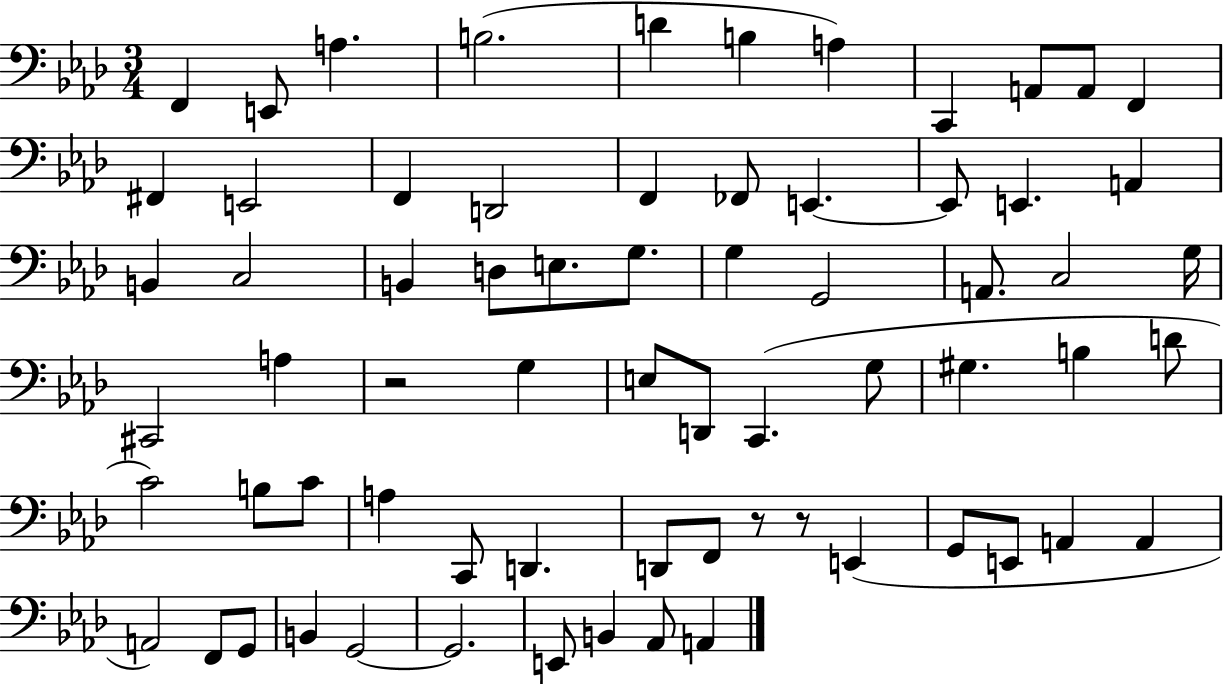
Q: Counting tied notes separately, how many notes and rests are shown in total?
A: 68